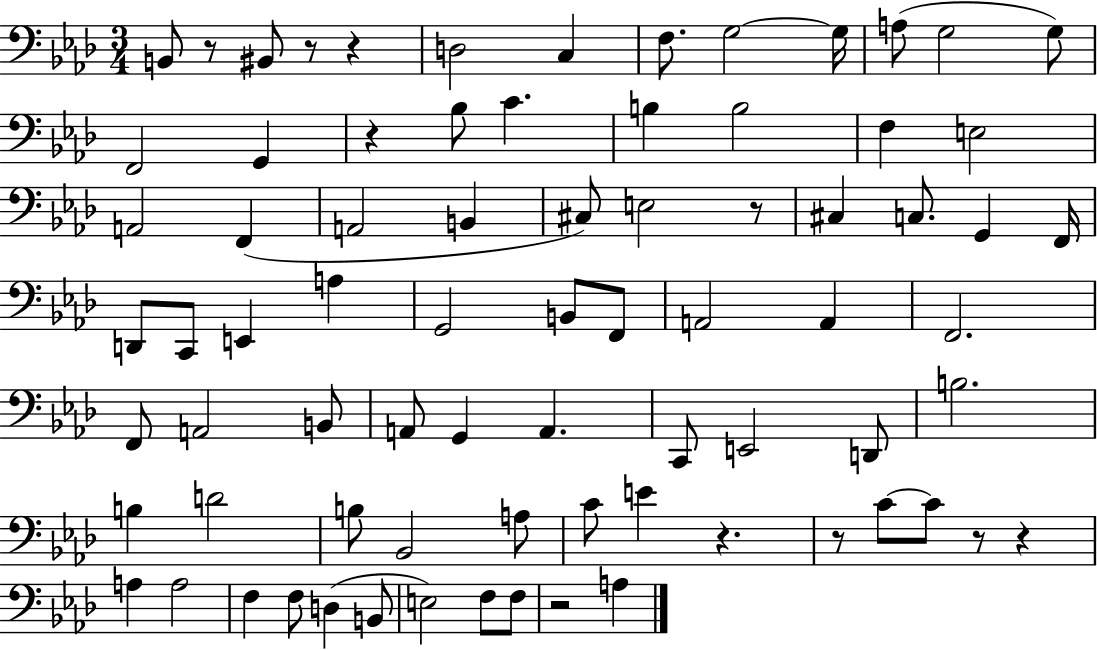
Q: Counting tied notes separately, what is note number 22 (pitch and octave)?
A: B2